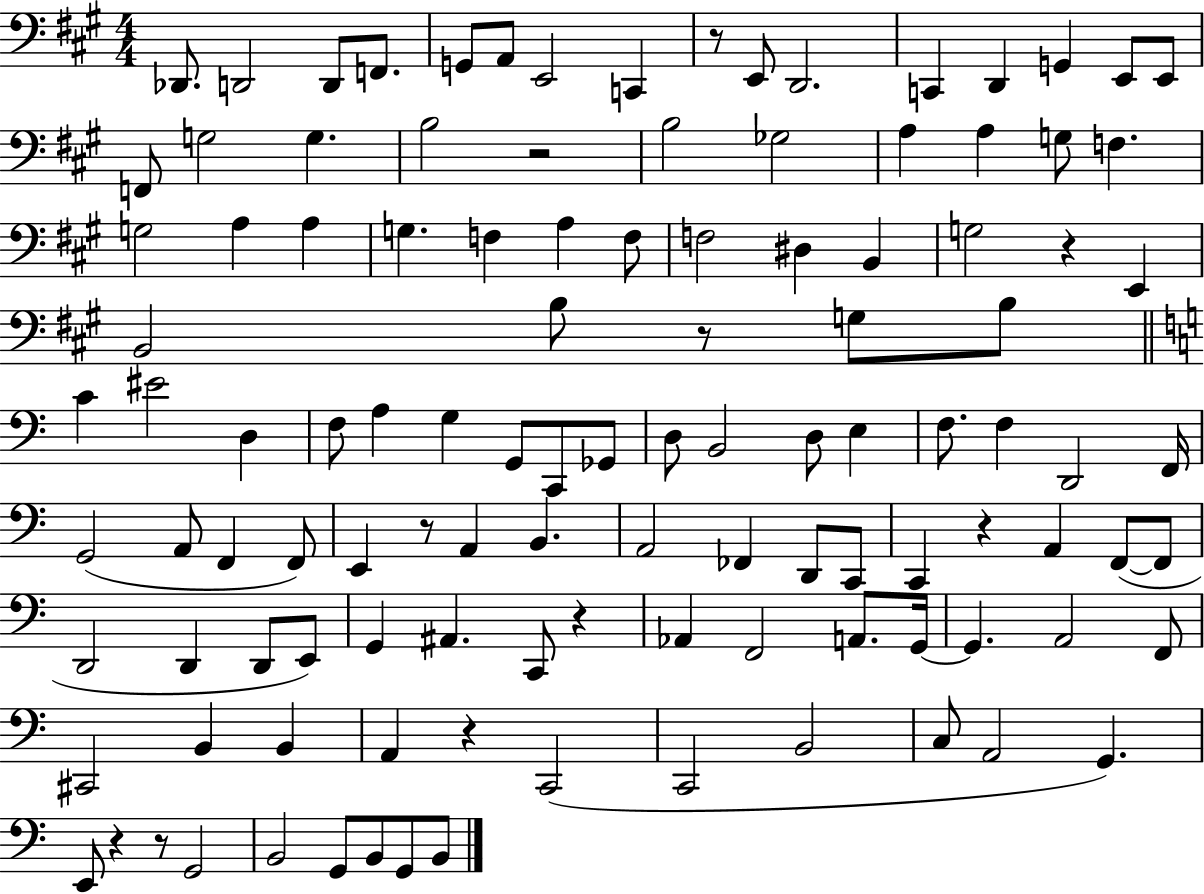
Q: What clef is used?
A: bass